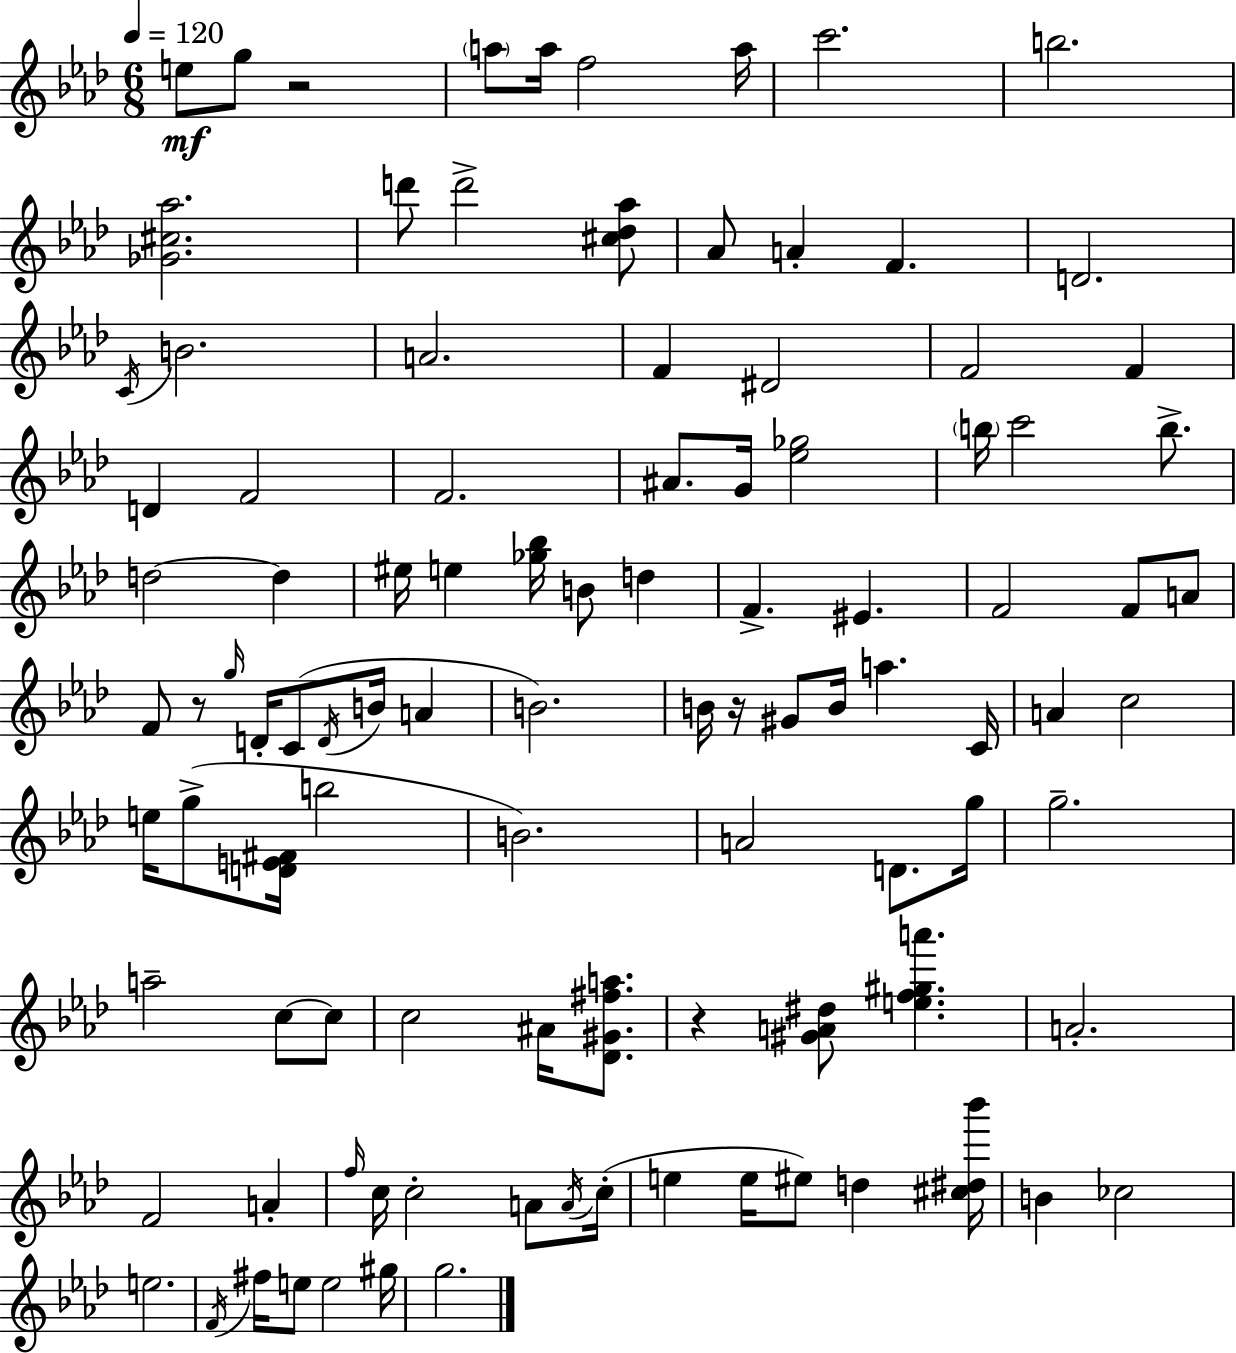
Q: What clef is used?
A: treble